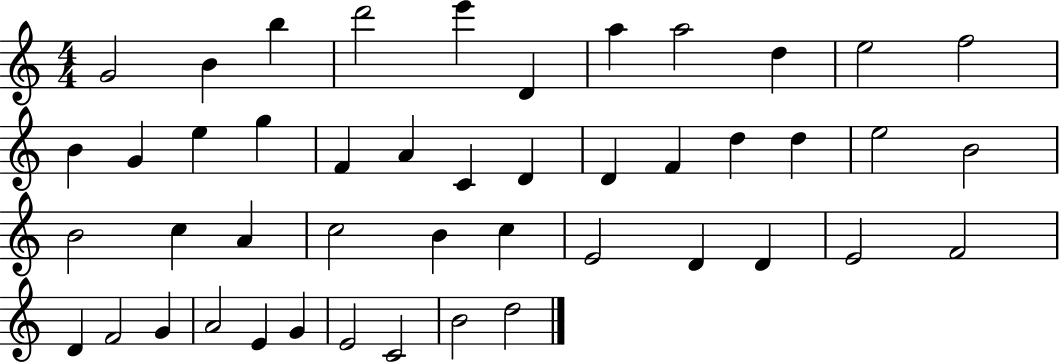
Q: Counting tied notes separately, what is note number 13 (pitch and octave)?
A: G4